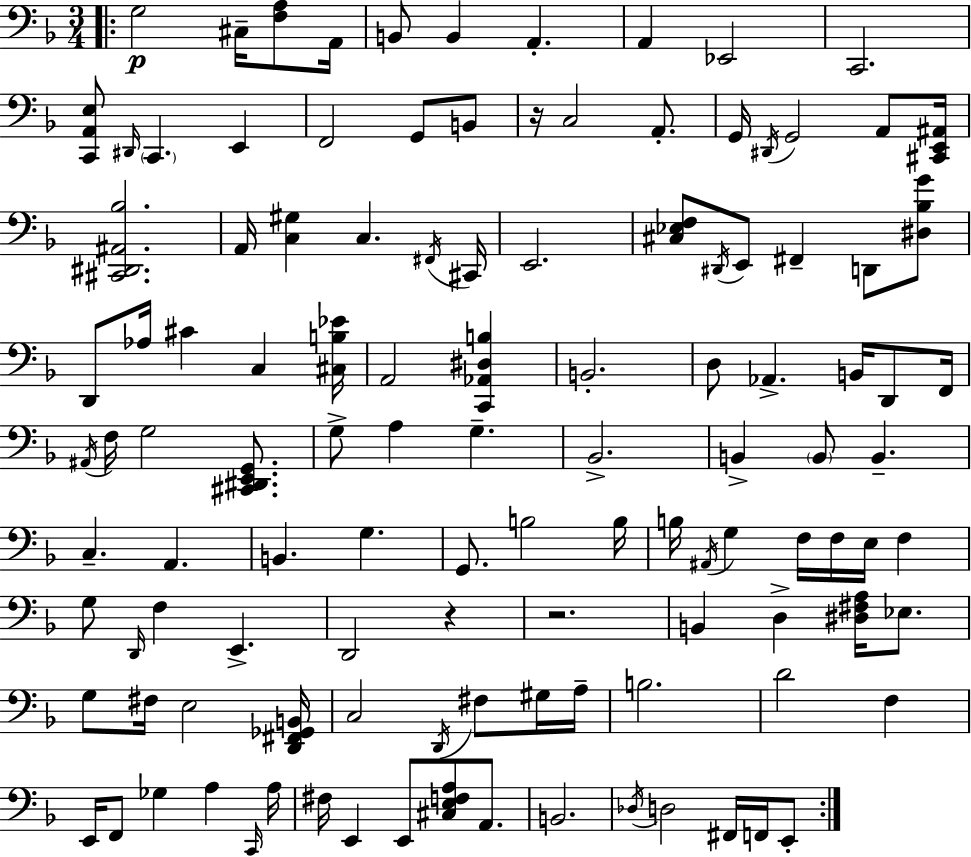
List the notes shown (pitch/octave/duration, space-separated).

G3/h C#3/s [F3,A3]/e A2/s B2/e B2/q A2/q. A2/q Eb2/h C2/h. [C2,A2,E3]/e {D#2/s} C2/q. E2/q F2/h G2/e B2/e R/s C3/h A2/e. G2/s {D#2/s} G2/h A2/e [C#2,E2,A#2]/s [C#2,D#2,A#2,Bb3]/h. A2/s [C3,G#3]/q C3/q. {F#2/s} C#2/s E2/h. [C#3,Eb3,F3]/e {D#2/s} E2/e F#2/q D2/e [D#3,Bb3,G4]/e D2/e Ab3/s C#4/q C3/q [C#3,B3,Eb4]/s A2/h [C2,Ab2,D#3,B3]/q B2/h. D3/e Ab2/q. B2/s D2/e F2/s {A#2/s} F3/s G3/h [C#2,D#2,E2,G2]/e. G3/e A3/q G3/q. Bb2/h. B2/q B2/e B2/q. C3/q. A2/q. B2/q. G3/q. G2/e. B3/h B3/s B3/s {A#2/s} G3/q F3/s F3/s E3/s F3/q G3/e {D2/s} F3/q E2/q. D2/h R/q R/h. B2/q D3/q [D#3,F#3,A3]/s Eb3/e. G3/e F#3/s E3/h [D2,F#2,Gb2,B2]/s C3/h {D2/s} F#3/e G#3/s A3/s B3/h. D4/h F3/q E2/s F2/e Gb3/q A3/q {C2/s} A3/s F#3/s E2/q E2/e [C#3,E3,F3,A3]/e A2/e. B2/h. {Db3/s} D3/h F#2/s F2/s E2/e